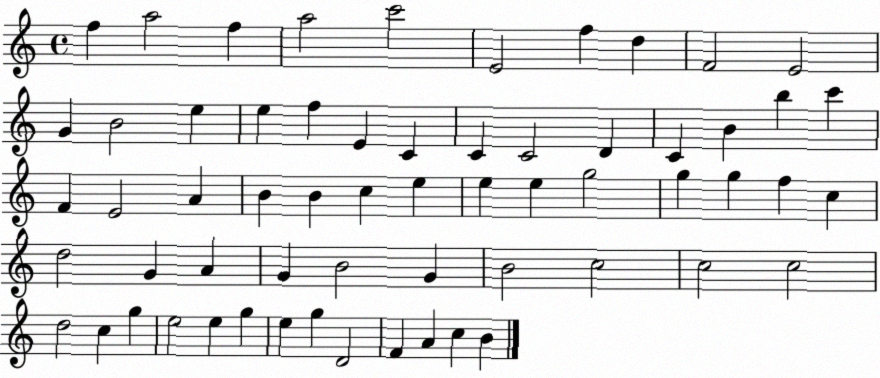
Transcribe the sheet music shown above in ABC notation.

X:1
T:
M:C
L:1/8
K:C
f2 a4 f2 | a4 c'4 | E4 f2 d2 | F4 E4 |
G2 B4 e2 | e2 f2 E2 C2 | C2 C4 D2 | C2 B2 b2 c'2 |
F2 E4 A2 | B2 B2 c2 e2 | e2 e2 g4 | g2 g2 f2 c2 |
d4 G2 A2 | G2 B4 G2 | B4 c4 | c4 c4 |
d4 c2 g2 | e4 e2 g2 | e2 g2 D4 | F2 A2 c2 B2 |]